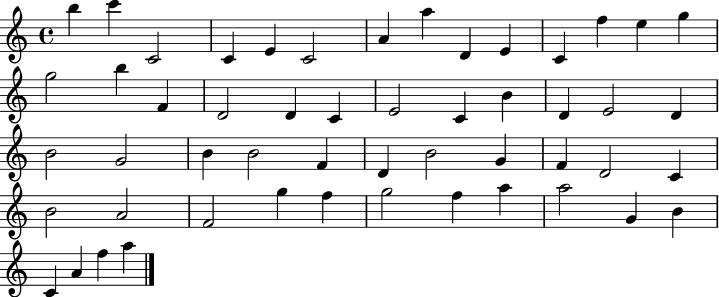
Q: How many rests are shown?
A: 0